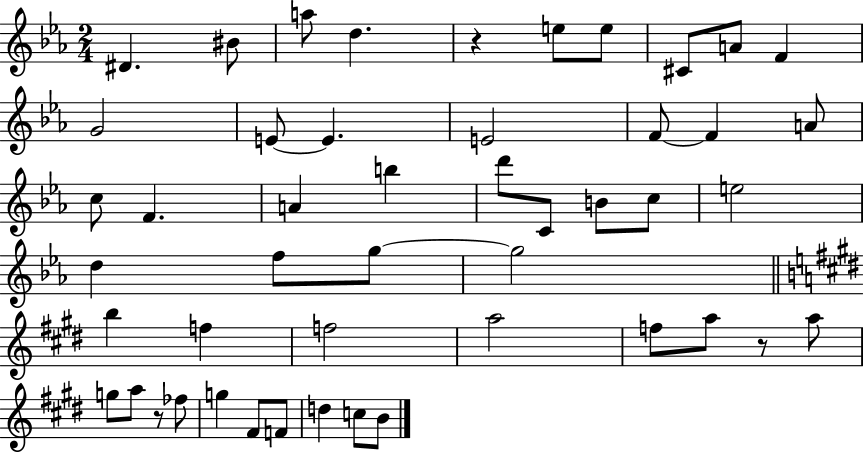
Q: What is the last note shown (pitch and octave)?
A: B4